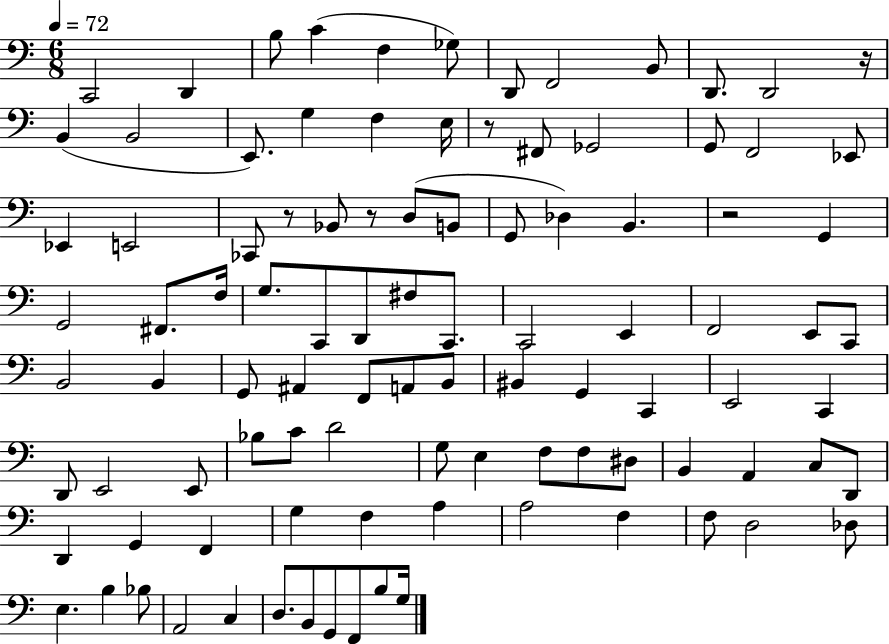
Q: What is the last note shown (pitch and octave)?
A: G3